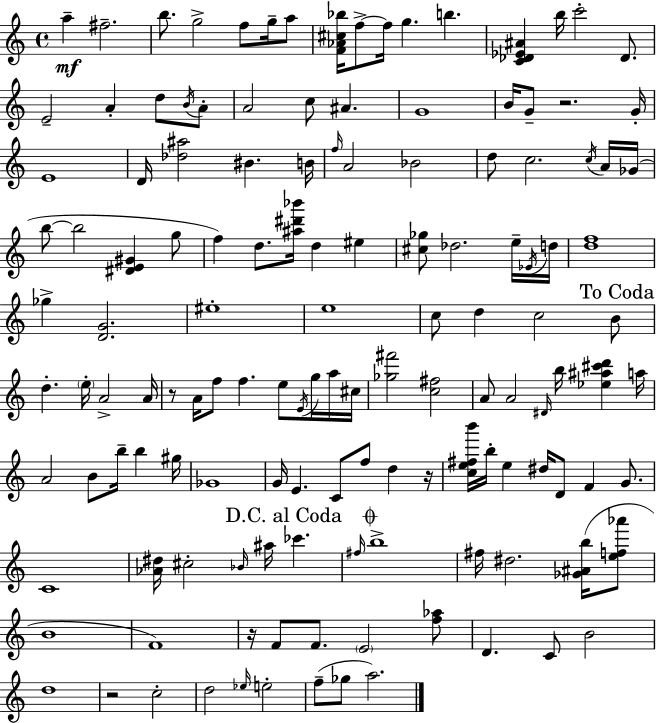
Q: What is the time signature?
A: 4/4